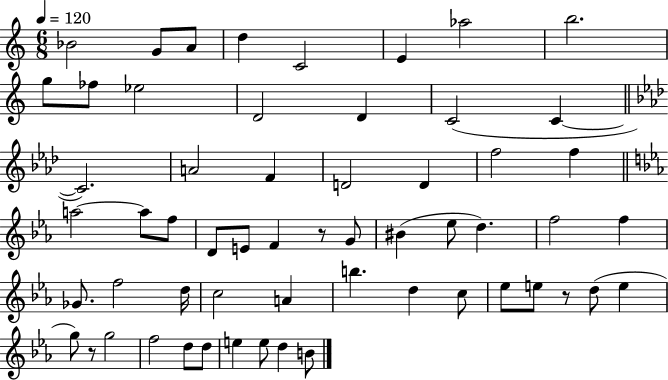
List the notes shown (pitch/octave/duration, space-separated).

Bb4/h G4/e A4/e D5/q C4/h E4/q Ab5/h B5/h. G5/e Fb5/e Eb5/h D4/h D4/q C4/h C4/q C4/h. A4/h F4/q D4/h D4/q F5/h F5/q A5/h A5/e F5/e D4/e E4/e F4/q R/e G4/e B#4/q Eb5/e D5/q. F5/h F5/q Gb4/e. F5/h D5/s C5/h A4/q B5/q. D5/q C5/e Eb5/e E5/e R/e D5/e E5/q G5/e R/e G5/h F5/h D5/e D5/e E5/q E5/e D5/q B4/e